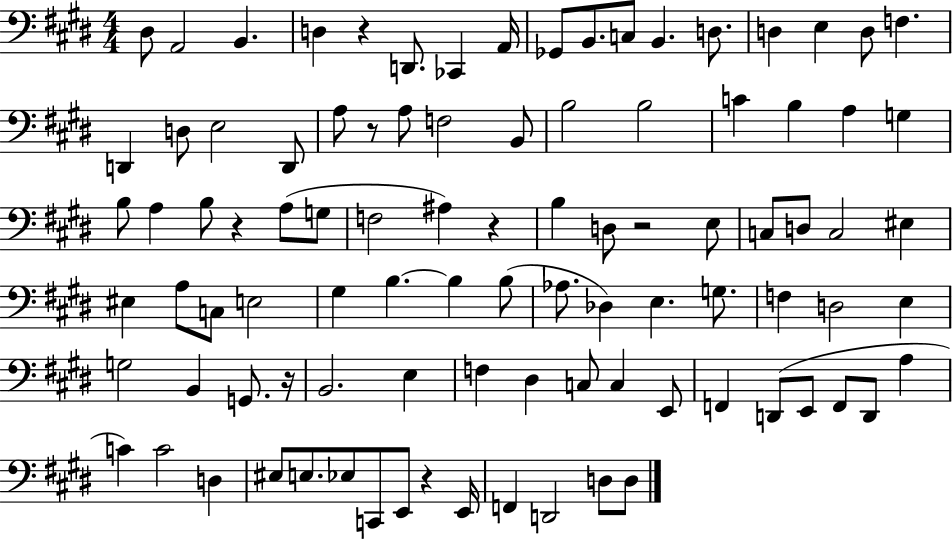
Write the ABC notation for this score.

X:1
T:
M:4/4
L:1/8
K:E clef=bass
D, A,,4 B,,3 | =D,2 z2 =D,,3/2 _C,,2 A,,/2 | _G,, B,,3/2 =C, B,,3 =D,3/2 | =D,2 E,2 =D, =F,3 |
=D,,2 =D, E,4 =D,, | A, z A, =F,4 B,, | B,4 B,4 | =C2 B,2 A,2 =G,2 |
B, A,2 B, z2 (A, =G, | =F,4 ^A,2) z2 | B,2 =D, z4 E, | =C, =D, =C,4 ^E,2 |
^E,2 A, =C, =E,4 | G,2 B,3- B,2 (B, | _A,3/2 _D,2) E,3 =G,3/2 | =F,2 =D,4 E,2 |
=G,4 B,,2 =G,,3/2 z/2 | B,,6 E,2 | =F,2 D,2 =C, =C,2 E,, | =F,,2 (=D,, E,, =F,, =D,, A,2 |
=C2) =C4 =D,2 | ^E, =E,3/2 _E, =C,, =E,, z2 =E,,/2 | =F,,2 =D,,4 =D, =D, |]